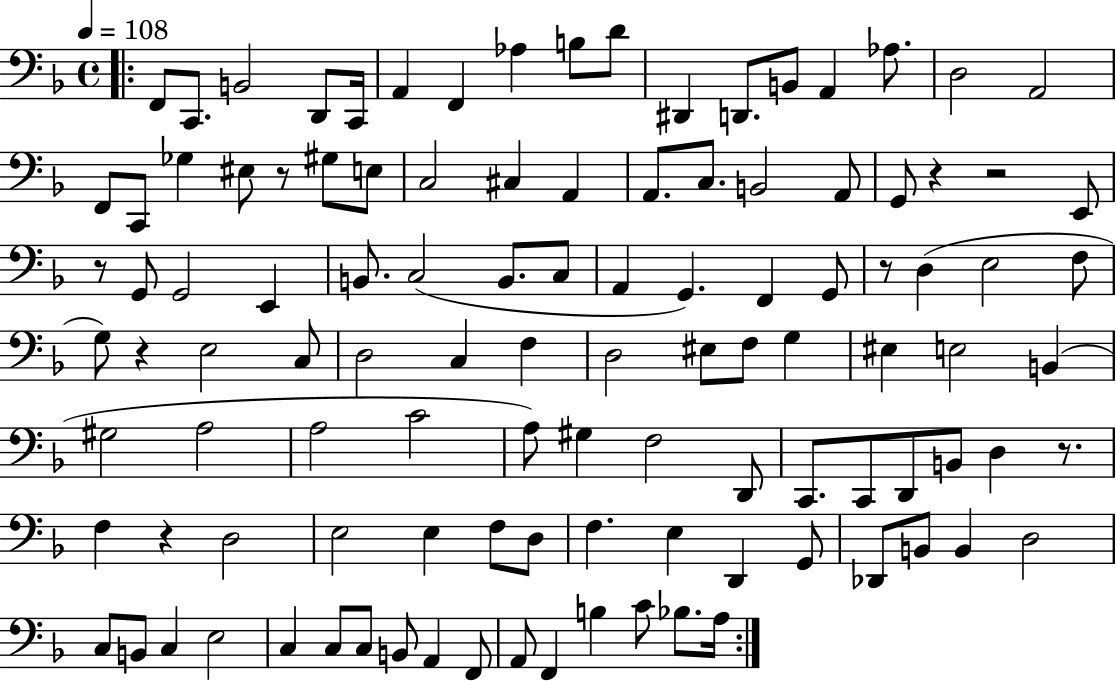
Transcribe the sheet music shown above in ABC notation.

X:1
T:
M:C
L:1/8
Q:1/4=108
K:F clef=bass
|: F,, C,,3/2 =B,,4 D,, C,,/2 | A,,2 F,,2 _A,2 =B, D | ^D,,2 =D,,3/2 =B,, A,,2 _A,3/2 | D,4 A,,4 |
F,, C,, _G,2 ^E, z ^G, =E, | C,4 ^C,2 A,,2 | A,,3/2 C,3/2 =B,,4 A,, | G,, z2 z4 E,, |
z G,, G,,4 E,,2 | =B,,3/2 (C,4 =B,,3/2 C, | A,,2 G,,3) F,,2 G,, | z (D,2 E,4 F, |
G,) z2 E,4 C, | D,4 C,2 F,2 | D,4 ^E, F, G,2 | ^E,2 =E,4 (=B,,2 |
^G,4 A,4 | A,4 C4 | A,) ^G,2 F,4 D,, | C,,3/2 C,, D,, =B,, D,2 z3/2 |
F,2 z2 D,4 | E,4 E,2 F, D, | F,3 E,2 D,,2 G,, | _D,, =B,, =B,,2 =D,4 |
C, =B,, C,2 E,4 | C,2 C, C, =B,, A,,2 F,, | A,, F,,2 =B,2 C _B,3/2 A,/2 :|